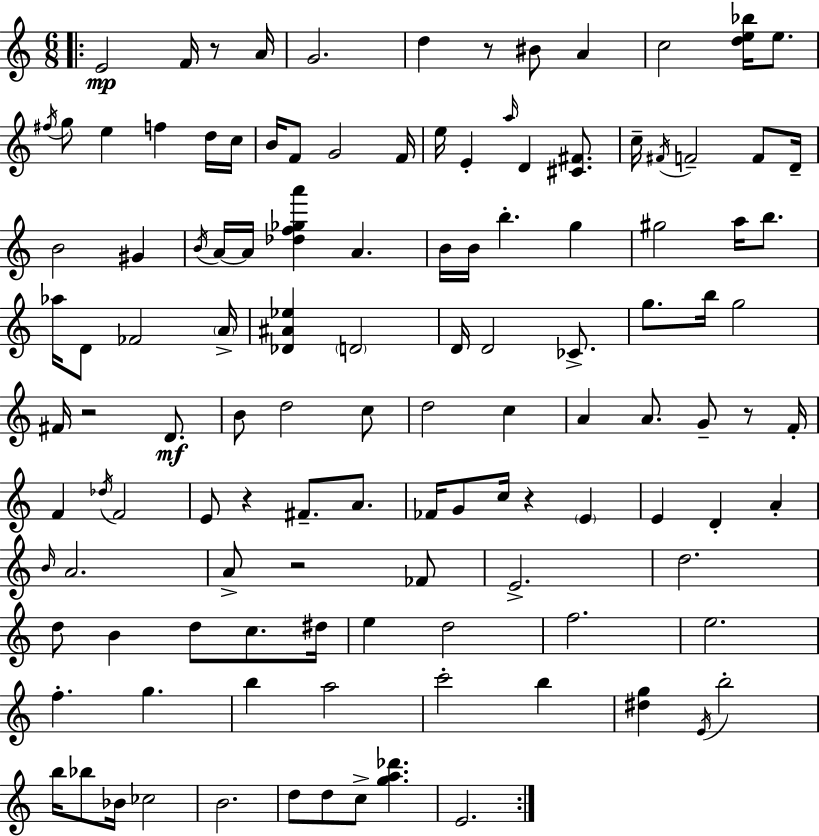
{
  \clef treble
  \numericTimeSignature
  \time 6/8
  \key c \major
  \repeat volta 2 { \bar ".|:" e'2\mp f'16 r8 a'16 | g'2. | d''4 r8 bis'8 a'4 | c''2 <d'' e'' bes''>16 e''8. | \break \acciaccatura { fis''16 } g''8 e''4 f''4 d''16 c''16 | b'16 f'8 g'2 f'16 | e''16 e'4-. \grace { a''16 } d'4 <cis' fis'>8. | c''16-- \acciaccatura { fis'16 } f'2-- f'8 d'16-- | \break b'2 gis'4 | \acciaccatura { b'16 } a'16~ a'16 <des'' f'' ges'' a'''>4 a'4. | b'16 b'16 b''4.-. g''4 | gis''2 a''16 b''8. | \break aes''16 d'8 fes'2 \parenthesize a'16-> | <des' ais' ees''>4 \parenthesize d'2 | d'16 d'2 ces'8.-> | g''8. b''16 g''2 | \break fis'16 r2 d'8.\mf | b'8 d''2 c''8 | d''2 c''4 | a'4 a'8. g'8-- r8 f'16-. | \break f'4 \acciaccatura { des''16 } f'2 | e'8 r4 fis'8.-- a'8. | fes'16 g'8 c''16 r4 \parenthesize e'4 | e'4 d'4-. a'4-. | \break \grace { b'16 } a'2. | a'8-> r2 fes'8 | e'2.-> | d''2. | \break d''8 b'4 d''8 c''8. dis''16 | e''4 d''2 | f''2. | e''2. | \break f''4.-. g''4. | b''4 a''2 | c'''2-. b''4 | <dis'' g''>4 \acciaccatura { e'16 } b''2-. | \break b''16 bes''8 bes'16 ces''2 | b'2. | d''8 d''8 c''8-> <g'' a'' des'''>4. | e'2. | \break }
}